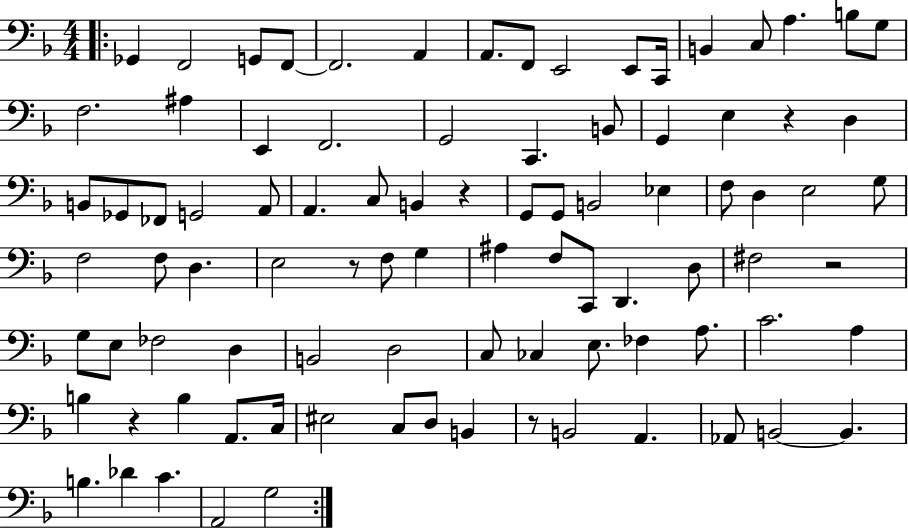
Gb2/q F2/h G2/e F2/e F2/h. A2/q A2/e. F2/e E2/h E2/e C2/s B2/q C3/e A3/q. B3/e G3/e F3/h. A#3/q E2/q F2/h. G2/h C2/q. B2/e G2/q E3/q R/q D3/q B2/e Gb2/e Fb2/e G2/h A2/e A2/q. C3/e B2/q R/q G2/e G2/e B2/h Eb3/q F3/e D3/q E3/h G3/e F3/h F3/e D3/q. E3/h R/e F3/e G3/q A#3/q F3/e C2/e D2/q. D3/e F#3/h R/h G3/e E3/e Fb3/h D3/q B2/h D3/h C3/e Cb3/q E3/e. Fb3/q A3/e. C4/h. A3/q B3/q R/q B3/q A2/e. C3/s E#3/h C3/e D3/e B2/q R/e B2/h A2/q. Ab2/e B2/h B2/q. B3/q. Db4/q C4/q. A2/h G3/h